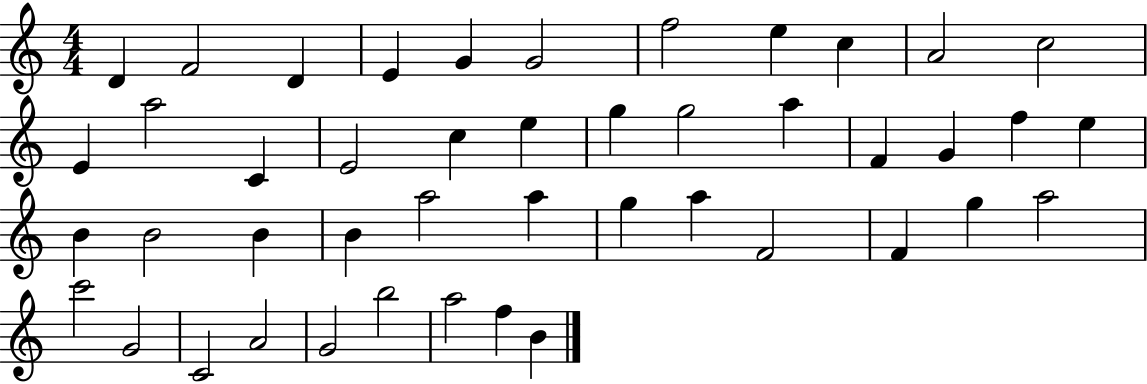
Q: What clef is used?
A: treble